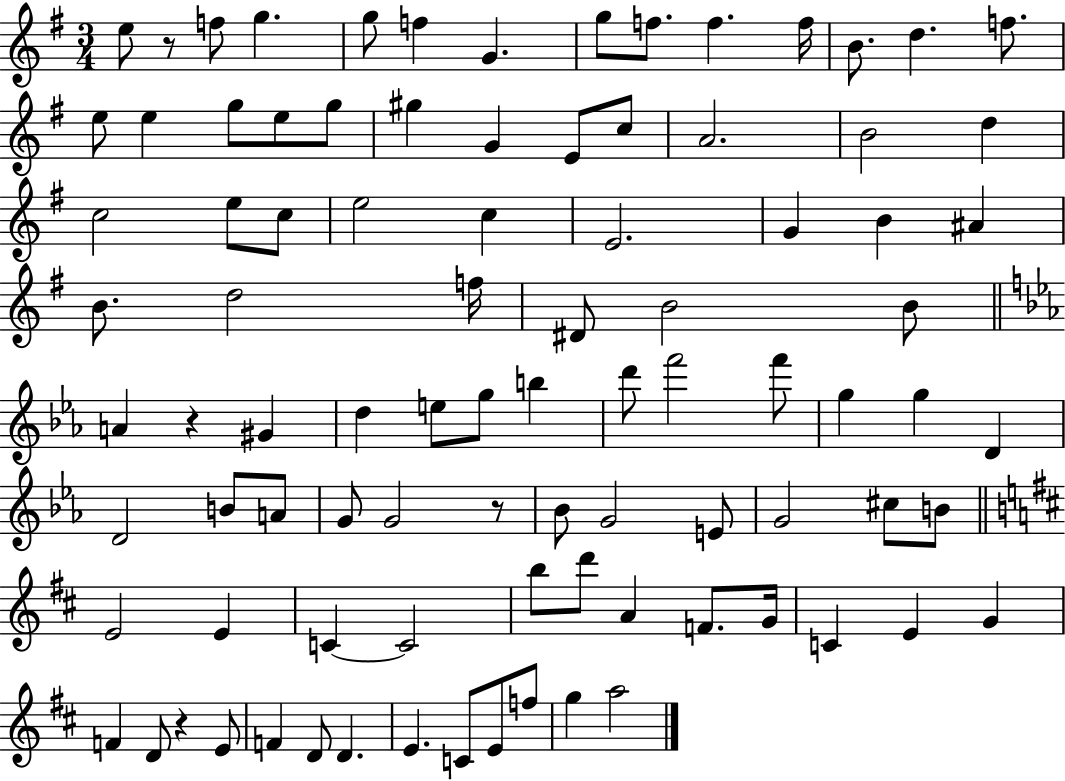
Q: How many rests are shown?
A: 4